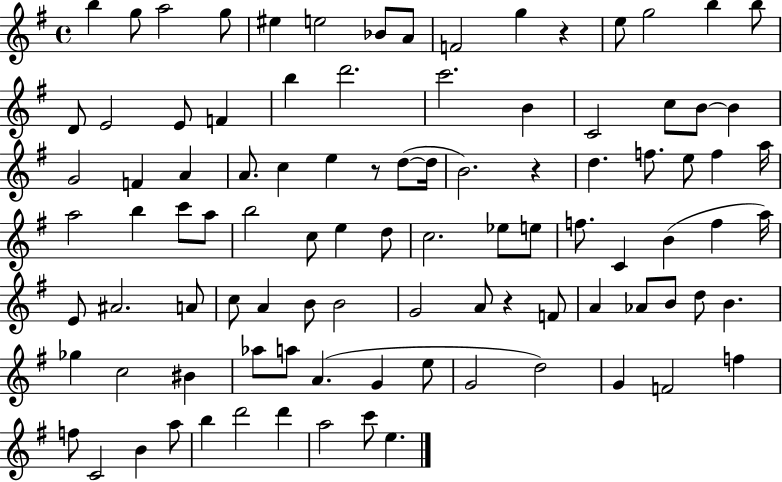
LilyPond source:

{
  \clef treble
  \time 4/4
  \defaultTimeSignature
  \key g \major
  b''4 g''8 a''2 g''8 | eis''4 e''2 bes'8 a'8 | f'2 g''4 r4 | e''8 g''2 b''4 b''8 | \break d'8 e'2 e'8 f'4 | b''4 d'''2. | c'''2. b'4 | c'2 c''8 b'8~ b'4 | \break g'2 f'4 a'4 | a'8. c''4 e''4 r8 d''8~( d''16 | b'2.) r4 | d''4. f''8. e''8 f''4 a''16 | \break a''2 b''4 c'''8 a''8 | b''2 c''8 e''4 d''8 | c''2. ees''8 e''8 | f''8. c'4 b'4( f''4 a''16) | \break e'8 ais'2. a'8 | c''8 a'4 b'8 b'2 | g'2 a'8 r4 f'8 | a'4 aes'8 b'8 d''8 b'4. | \break ges''4 c''2 bis'4 | aes''8 a''8 a'4.( g'4 e''8 | g'2 d''2) | g'4 f'2 f''4 | \break f''8 c'2 b'4 a''8 | b''4 d'''2 d'''4 | a''2 c'''8 e''4. | \bar "|."
}